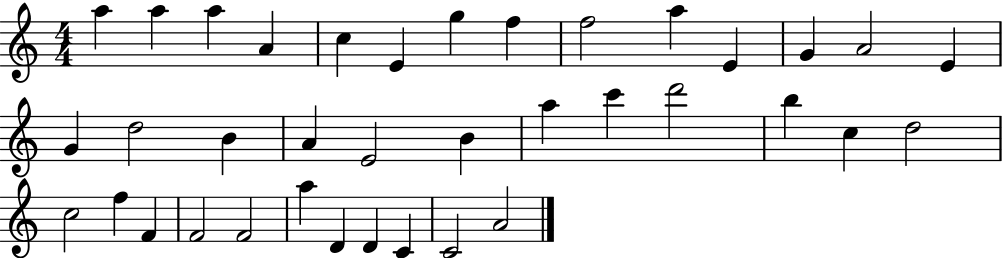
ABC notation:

X:1
T:
M:4/4
L:1/8
K:C
a2 a2 a2 A2 | c2 E2 g2 f2 | f4 a2 E2 | G2 A4 E2 |
G2 d4 B2 | A2 E4 B2 | a2 c'2 d'4 | b2 c2 d4 |
c4 f2 F2 | F4 F4 | a2 D2 D2 C2 | C4 A4 |]